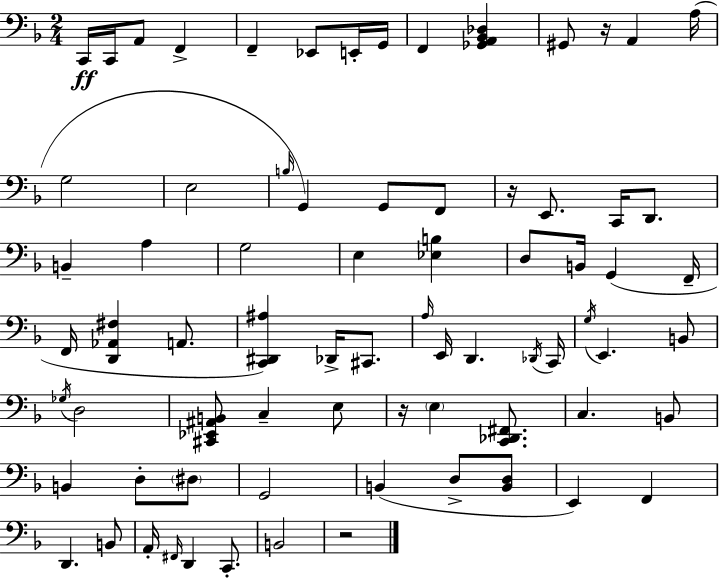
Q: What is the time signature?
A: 2/4